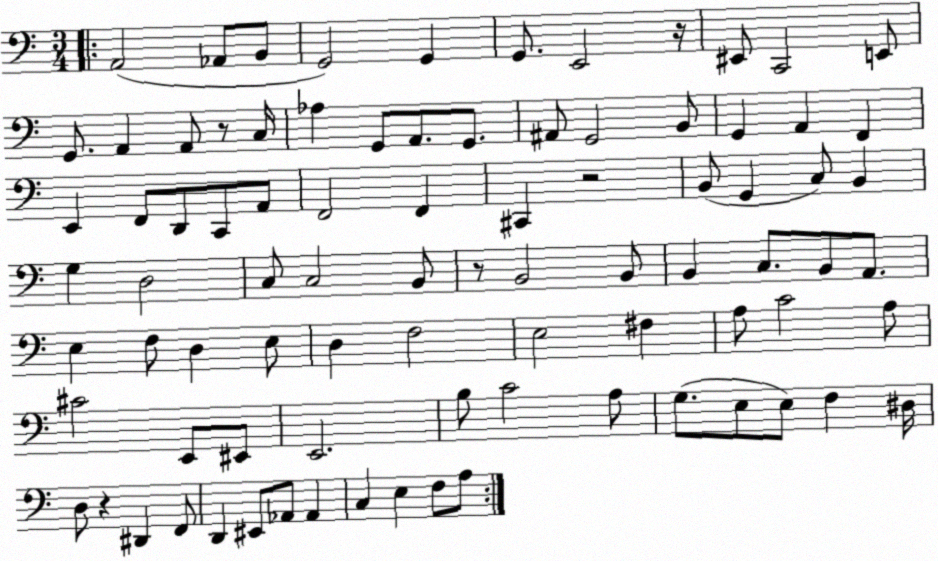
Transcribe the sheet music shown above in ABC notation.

X:1
T:
M:3/4
L:1/8
K:C clef=bass
|: (A,,4 _A,, B,, | G,,4) G,,2 | G,,3/2 E,,4 z/2 | ^E,, C,,4 =E,, |
G,,3/2 A,,2 A,, z C,/2 | _A,2 G,, =A,,3/2 G,,3/2 | ^A,, G,,4 B,, | G,,2 A,,2 F,,2 |
E,,2 F,, D,, C,, A,, | F,,4 F,,2 | ^C,,2 z4 | (B,, G,,2 C,) B,,2 |
G,2 D,4 | C, C,4 B,, | z B,,4 B,, | B,,2 C,3/2 B,, A,,3/2 |
E,2 F, D,2 E, | D,2 F,4 | E,4 ^F,2 | A, C4 A, |
^C4 E,, ^E,, | E,,6 | B, C4 A, | (G,3/2 E, E,) F,2 ^D,/2 |
D, z2 ^D,,2 F,, | D,,2 ^E,, _A,, _A,,2 | C,2 E,2 F, A, :|